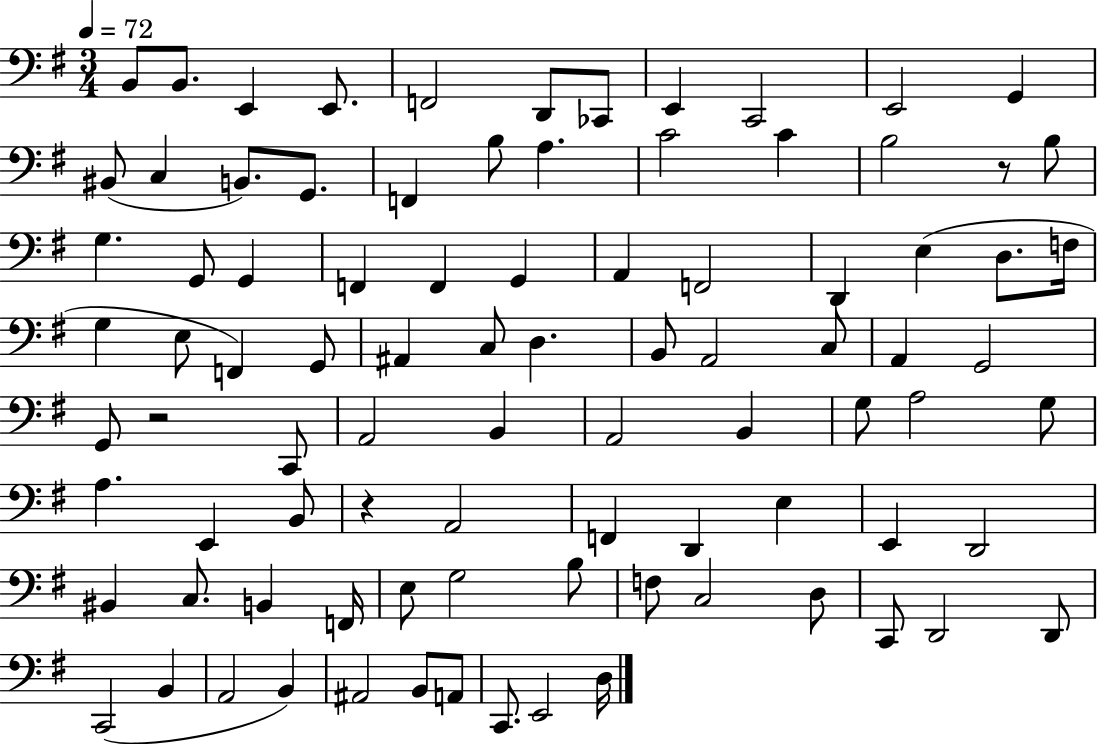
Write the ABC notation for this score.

X:1
T:
M:3/4
L:1/8
Q:1/4=72
K:G clef=bass
B,, B,,3/2 E,,2 E,,3/2 | =F,,4 D,, _C,, | E,,2 C,,4 | E,,4 G,,2 |
(^B,, C,2 =B,,3/2) G,,3/2 | =F,,2 B, A,3 | C4 C2 | B,4 z B, |
G,3 G,, G,,2 | =F,,2 =F,,2 G,,2 | A,,2 =F,,4 | D,,2 (E,2 D,3/2 =F,/2 |
G,2 E, =F,,2) G,, | ^A,,2 C, D,3 | B,, A,,4 C, | A,,2 G,,4 |
G,, z4 C,, | A,,4 B,,2 | A,,4 B,,2 | G, A,4 G, |
A,3 E,,2 B,, | z2 A,,4 | =F,,2 D,,2 E,2 | E,,2 D,,4 |
^B,,2 C,3/2 =B,,2 =F,,/2 | E, G,4 B, | =F, C,4 D, | C,, D,,4 D,, |
(C,,4 B,,2 | A,,4 B,,2) | ^A,,4 B,, =A,, | C,,3/2 E,,4 D,/2 |]